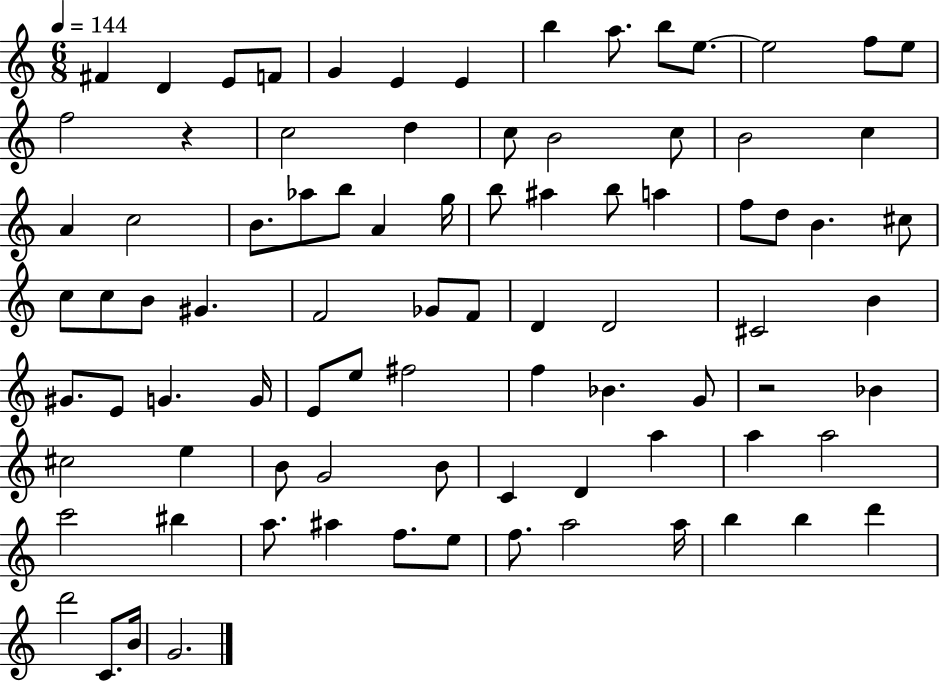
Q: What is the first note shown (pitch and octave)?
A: F#4